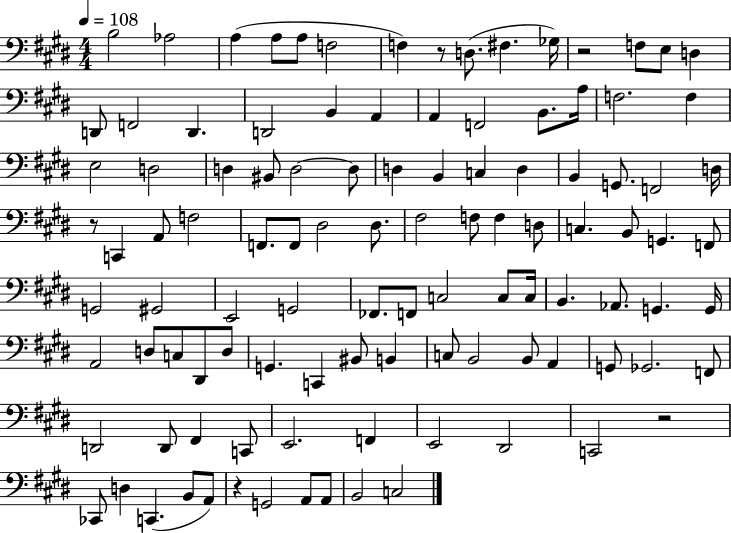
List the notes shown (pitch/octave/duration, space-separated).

B3/h Ab3/h A3/q A3/e A3/e F3/h F3/q R/e D3/e. F#3/q. Gb3/s R/h F3/e E3/e D3/q D2/e F2/h D2/q. D2/h B2/q A2/q A2/q F2/h B2/e. A3/s F3/h. F3/q E3/h D3/h D3/q B#2/e D3/h D3/e D3/q B2/q C3/q D3/q B2/q G2/e. F2/h D3/s R/e C2/q A2/e F3/h F2/e. F2/e D#3/h D#3/e. F#3/h F3/e F3/q D3/e C3/q. B2/e G2/q. F2/e G2/h G#2/h E2/h G2/h Fb2/e. F2/e C3/h C3/e C3/s B2/q. Ab2/e. G2/q. G2/s A2/h D3/e C3/e D#2/e D3/e G2/q. C2/q B#2/e B2/q C3/e B2/h B2/e A2/q G2/e Gb2/h. F2/e D2/h D2/e F#2/q C2/e E2/h. F2/q E2/h D#2/h C2/h R/h Cb2/e D3/q C2/q. B2/e A2/e R/q G2/h A2/e A2/e B2/h C3/h